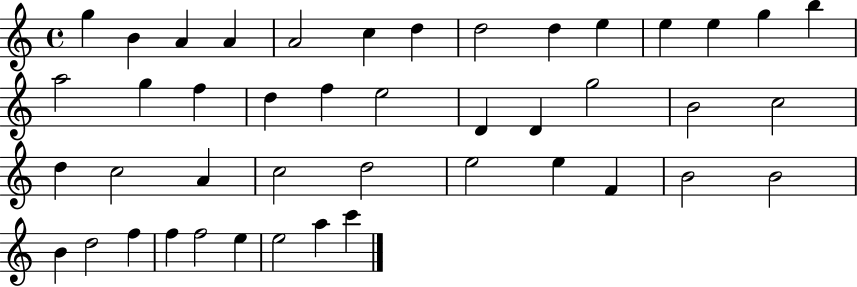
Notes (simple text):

G5/q B4/q A4/q A4/q A4/h C5/q D5/q D5/h D5/q E5/q E5/q E5/q G5/q B5/q A5/h G5/q F5/q D5/q F5/q E5/h D4/q D4/q G5/h B4/h C5/h D5/q C5/h A4/q C5/h D5/h E5/h E5/q F4/q B4/h B4/h B4/q D5/h F5/q F5/q F5/h E5/q E5/h A5/q C6/q